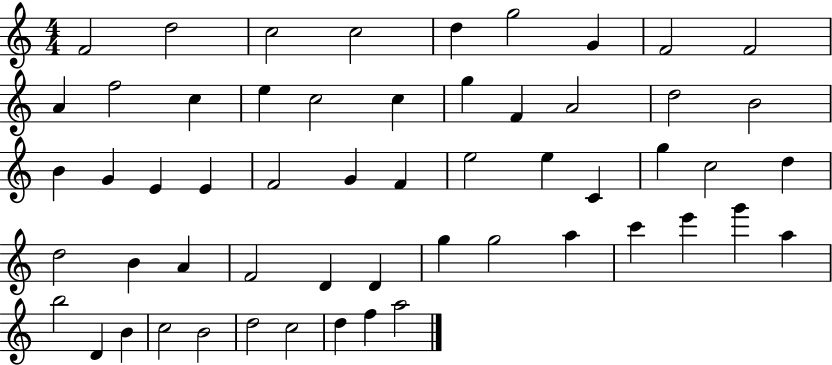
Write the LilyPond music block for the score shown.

{
  \clef treble
  \numericTimeSignature
  \time 4/4
  \key c \major
  f'2 d''2 | c''2 c''2 | d''4 g''2 g'4 | f'2 f'2 | \break a'4 f''2 c''4 | e''4 c''2 c''4 | g''4 f'4 a'2 | d''2 b'2 | \break b'4 g'4 e'4 e'4 | f'2 g'4 f'4 | e''2 e''4 c'4 | g''4 c''2 d''4 | \break d''2 b'4 a'4 | f'2 d'4 d'4 | g''4 g''2 a''4 | c'''4 e'''4 g'''4 a''4 | \break b''2 d'4 b'4 | c''2 b'2 | d''2 c''2 | d''4 f''4 a''2 | \break \bar "|."
}